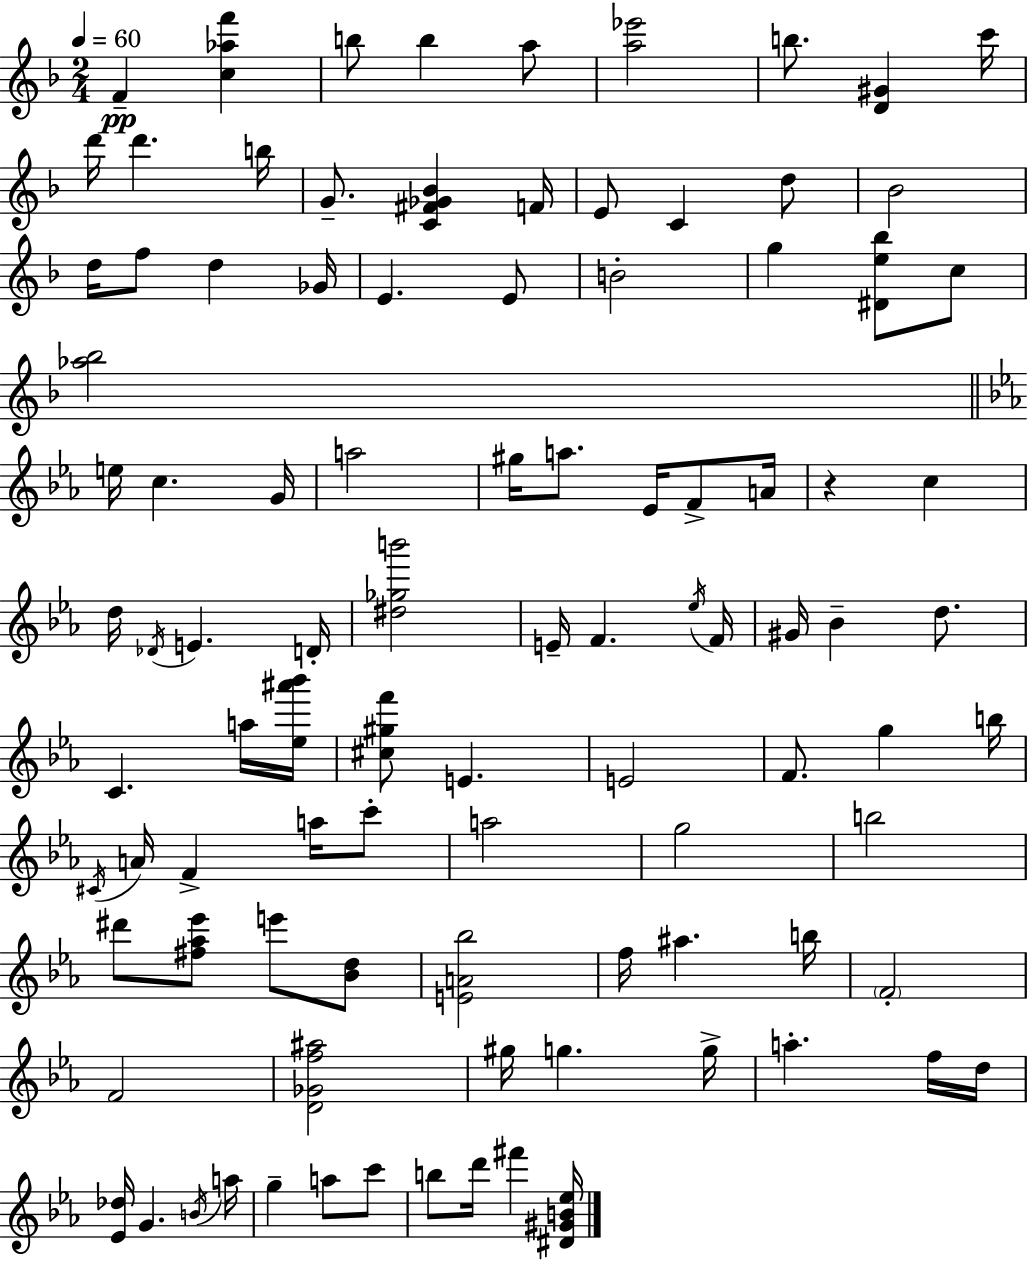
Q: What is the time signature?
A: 2/4